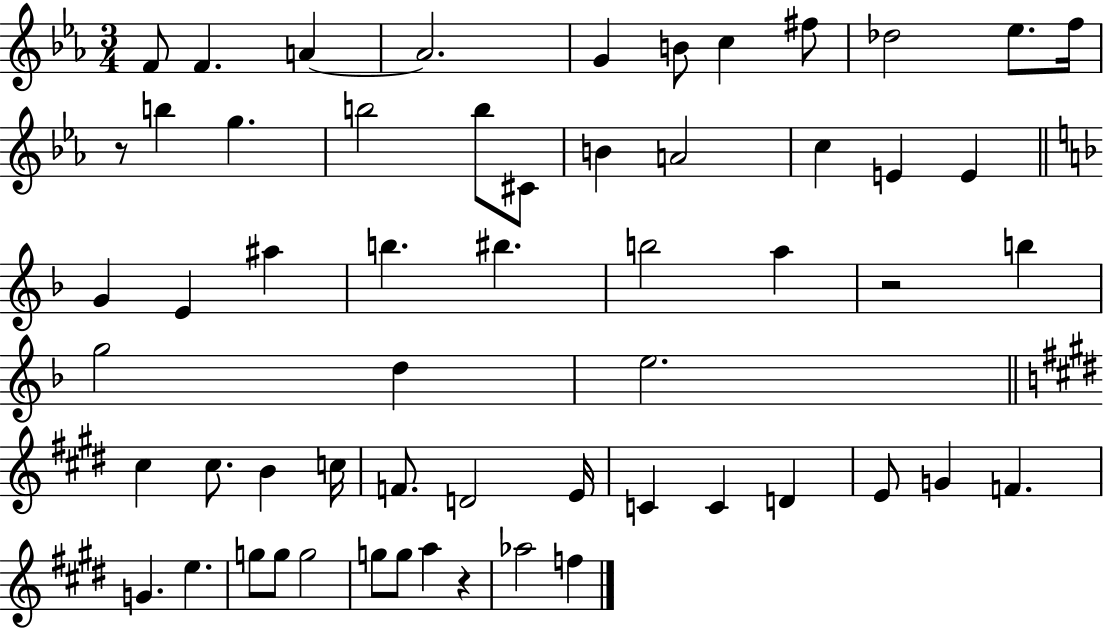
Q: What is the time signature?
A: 3/4